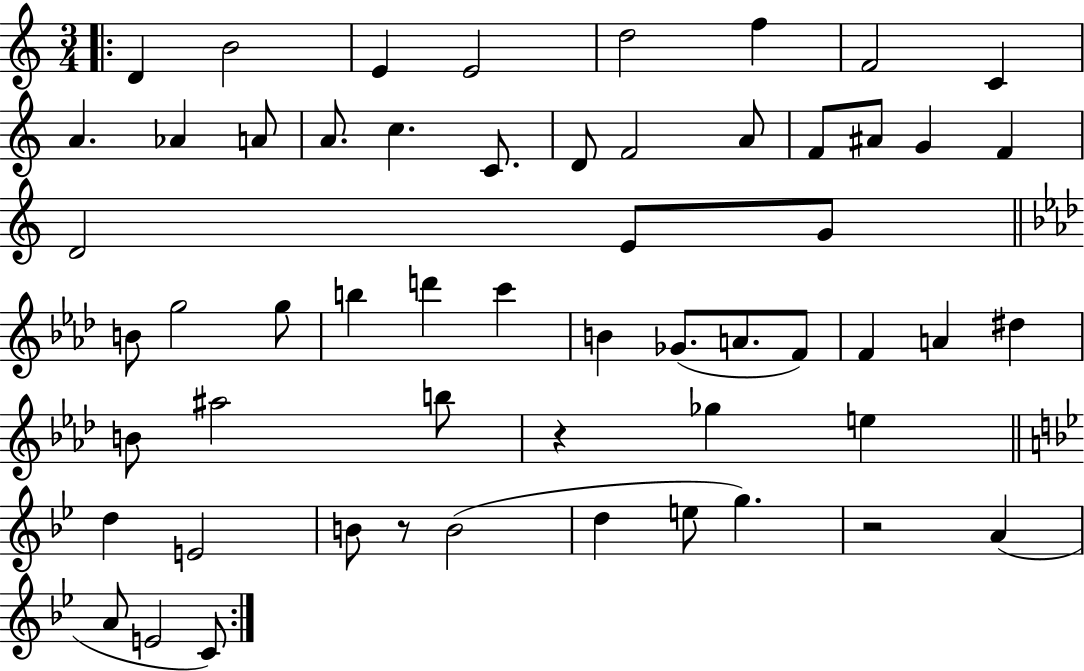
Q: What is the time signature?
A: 3/4